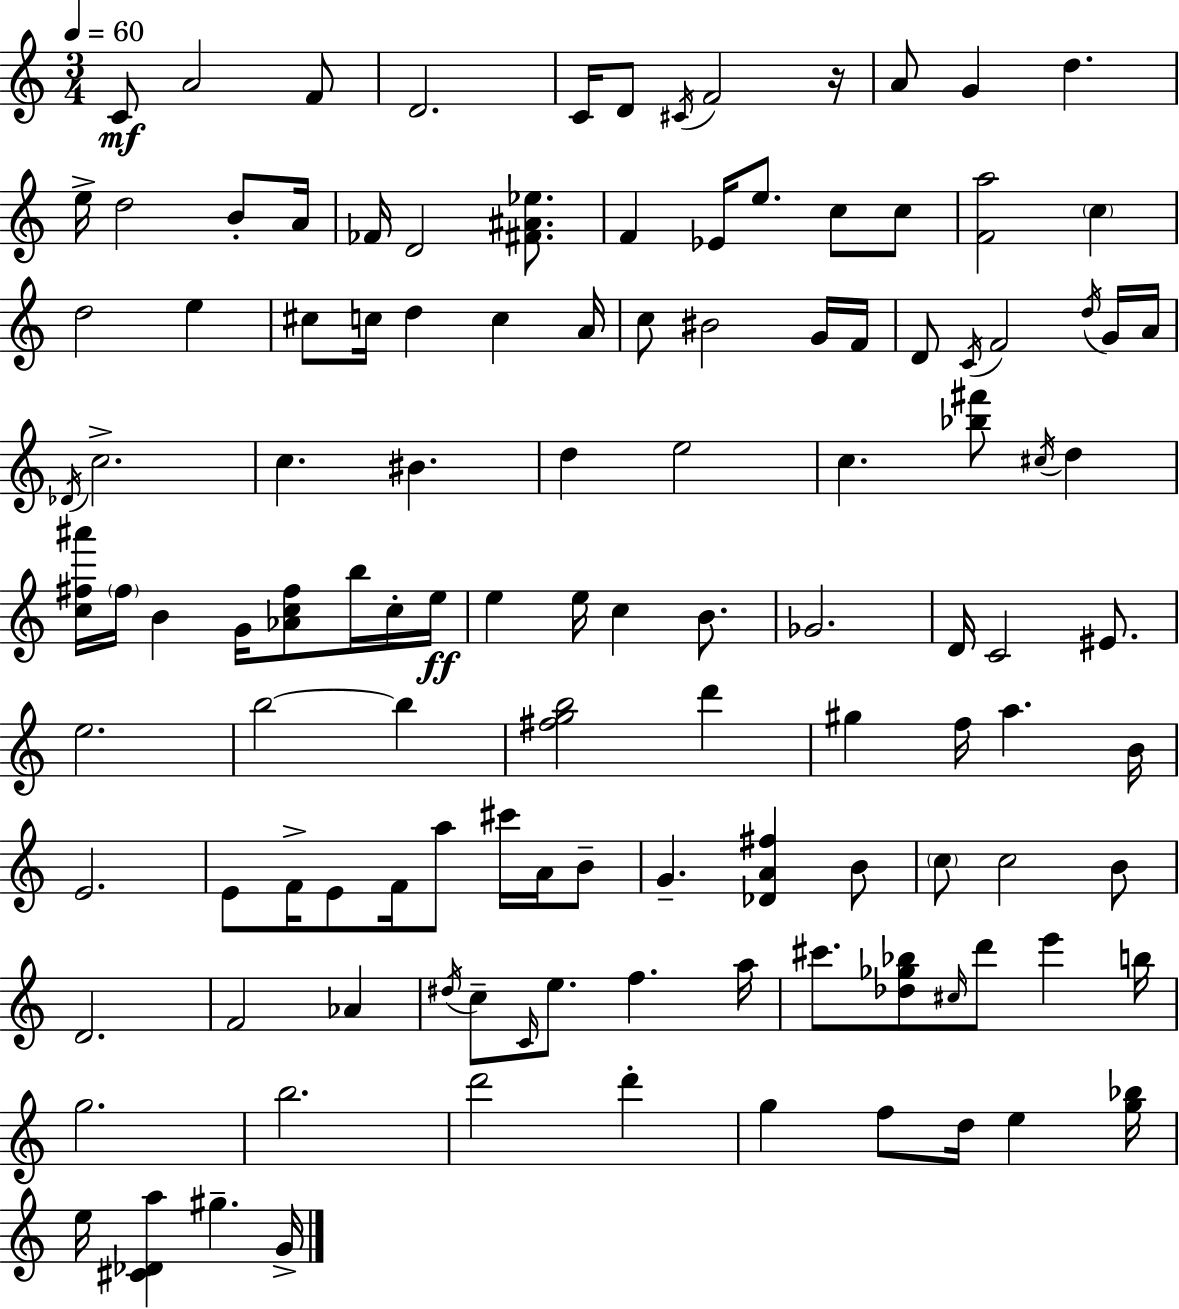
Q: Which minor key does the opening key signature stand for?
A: A minor